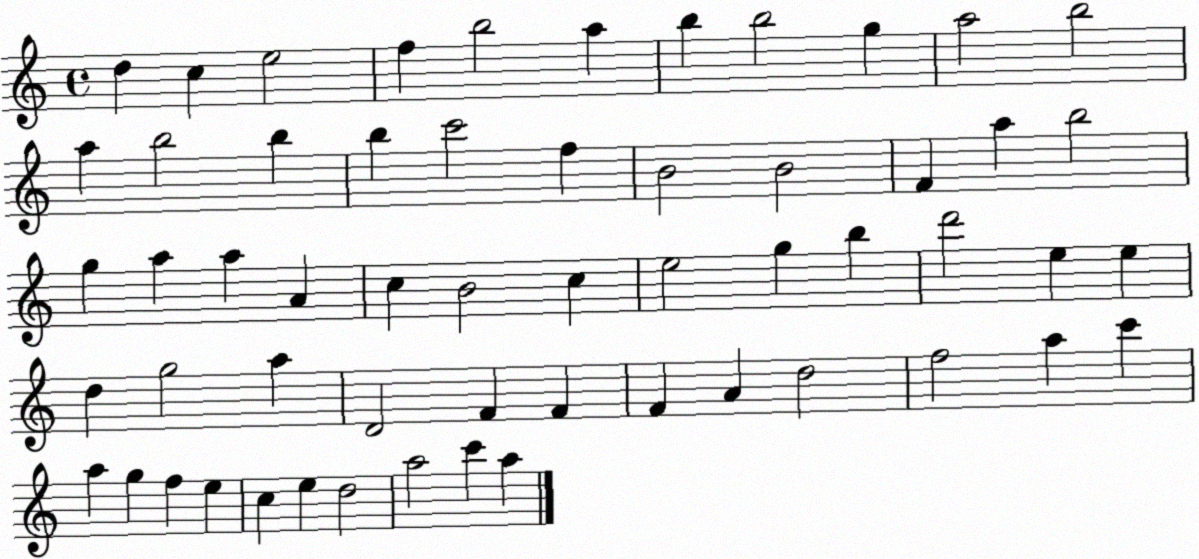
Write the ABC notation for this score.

X:1
T:
M:C
L:1/8
K:C
d2 c2 e4 | f2 b4 a2 | b2 b4 g2 | a4 b4 |
a2 b4 b2 | b2 c'4 f2 | B4 B4 | F2 a2 b4 |
g2 a2 a2 A2 | c2 B4 c2 | e4 g2 b2 | d'4 e2 e2 |
d2 g4 a2 | D4 F2 F2 | F2 A2 d4 | f4 a2 c'2 |
a2 g2 f2 e2 | c2 e2 d4 | a4 c'2 a2 |]